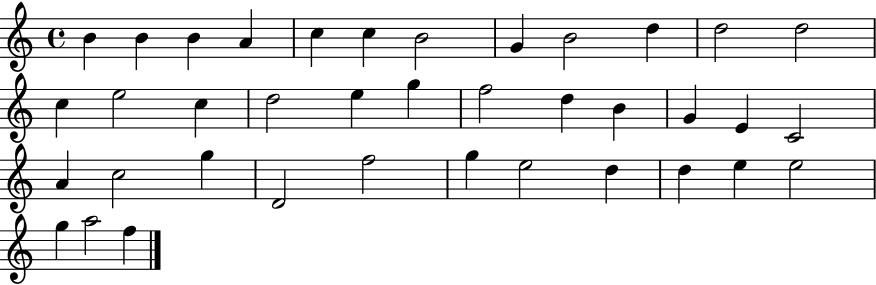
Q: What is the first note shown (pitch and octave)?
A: B4